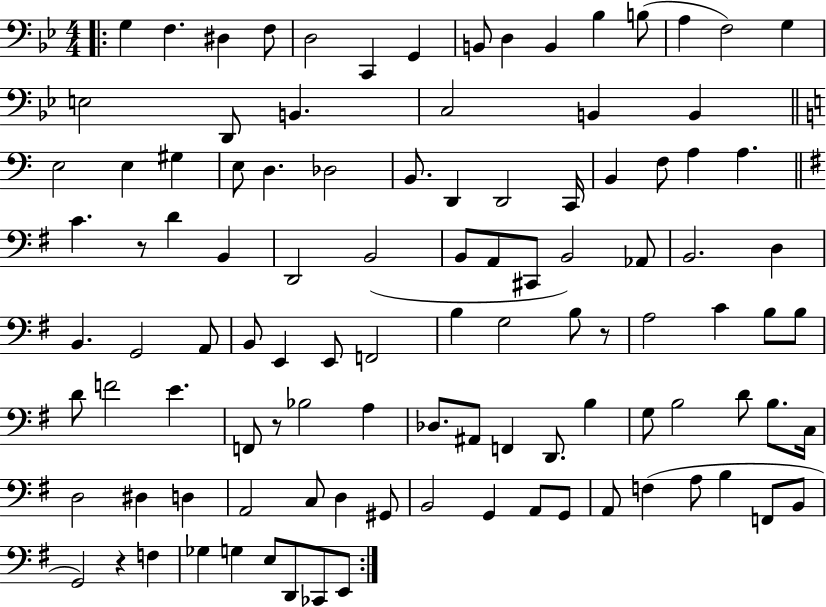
{
  \clef bass
  \numericTimeSignature
  \time 4/4
  \key bes \major
  \repeat volta 2 { \bar ".|:" g4 f4. dis4 f8 | d2 c,4 g,4 | b,8 d4 b,4 bes4 b8( | a4 f2) g4 | \break e2 d,8 b,4. | c2 b,4 b,4 | \bar "||" \break \key c \major e2 e4 gis4 | e8 d4. des2 | b,8. d,4 d,2 c,16 | b,4 f8 a4 a4. | \break \bar "||" \break \key e \minor c'4. r8 d'4 b,4 | d,2 b,2( | b,8 a,8 cis,8 b,2) aes,8 | b,2. d4 | \break b,4. g,2 a,8 | b,8 e,4 e,8 f,2 | b4 g2 b8 r8 | a2 c'4 b8 b8 | \break d'8 f'2 e'4. | f,8 r8 bes2 a4 | des8. ais,8 f,4 d,8. b4 | g8 b2 d'8 b8. c16 | \break d2 dis4 d4 | a,2 c8 d4 gis,8 | b,2 g,4 a,8 g,8 | a,8 f4( a8 b4 f,8 b,8 | \break g,2) r4 f4 | ges4 g4 e8 d,8 ces,8 e,8 | }
}